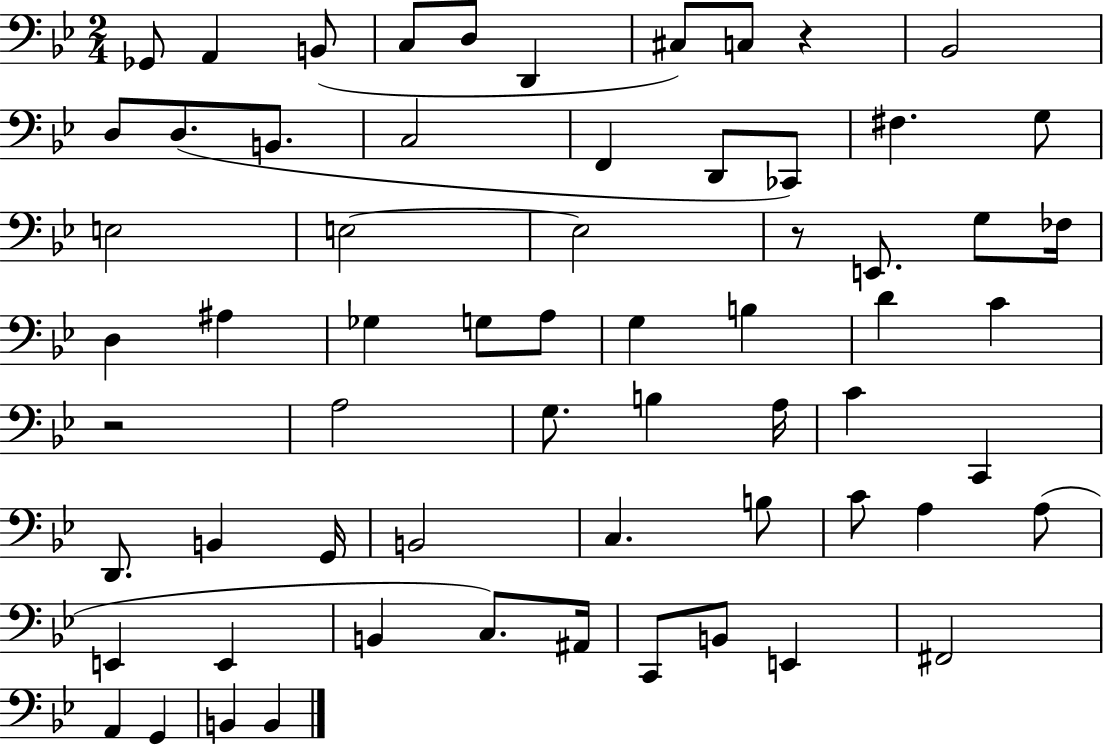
X:1
T:
M:2/4
L:1/8
K:Bb clef=bass
_G,, A,,2 (=B,, | C, D, D,,2 | ^C,) =C, z2 | B,,4 |
D, (D,3/2 =B,,3/2 | C,4 | F,,2 D,, _C,,) | ^F,3 G, |
=E,4 | =E,4- | =E,4 | z =E,,3/2 G, _F,/2 |
D,2 ^A,2 | _G,2 =G, A, | G,2 =B,2 | D2 C2 |
z4 | A,4 | G,3/2 =B,2 A,/2 | C2 C,,2 |
D,,3/2 =B,,2 G,,/2 | =B,,4 | C,3 =B, | C A,2 (A, |
=E,,2 =E,,2 | =B,,2 C,3/2) ^A,,/2 | C,, =B,, =E,,2 | ^F,,4 |
A,,2 G,,2 | =B,,2 =B,,2 |]